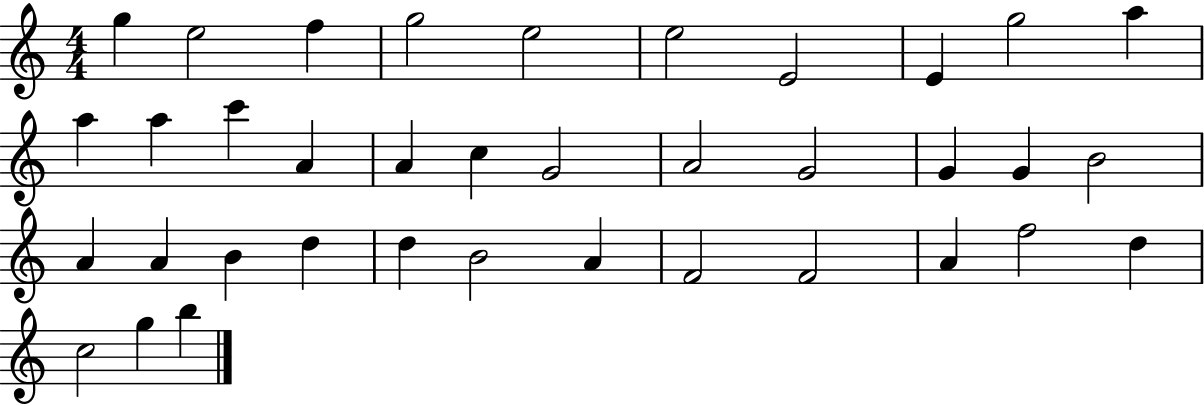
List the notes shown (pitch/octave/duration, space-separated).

G5/q E5/h F5/q G5/h E5/h E5/h E4/h E4/q G5/h A5/q A5/q A5/q C6/q A4/q A4/q C5/q G4/h A4/h G4/h G4/q G4/q B4/h A4/q A4/q B4/q D5/q D5/q B4/h A4/q F4/h F4/h A4/q F5/h D5/q C5/h G5/q B5/q